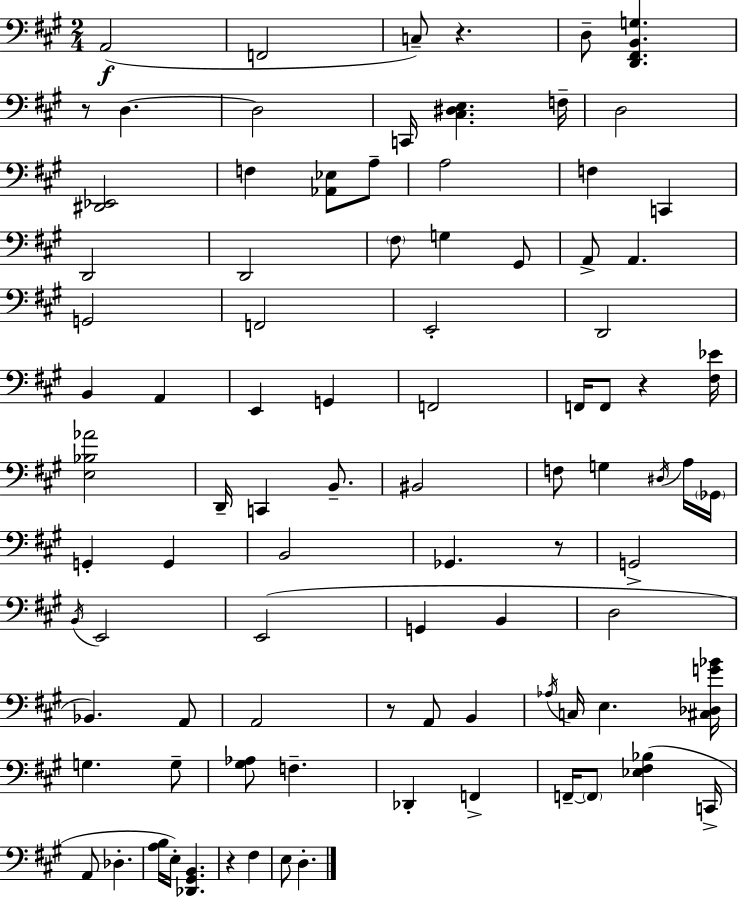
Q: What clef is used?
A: bass